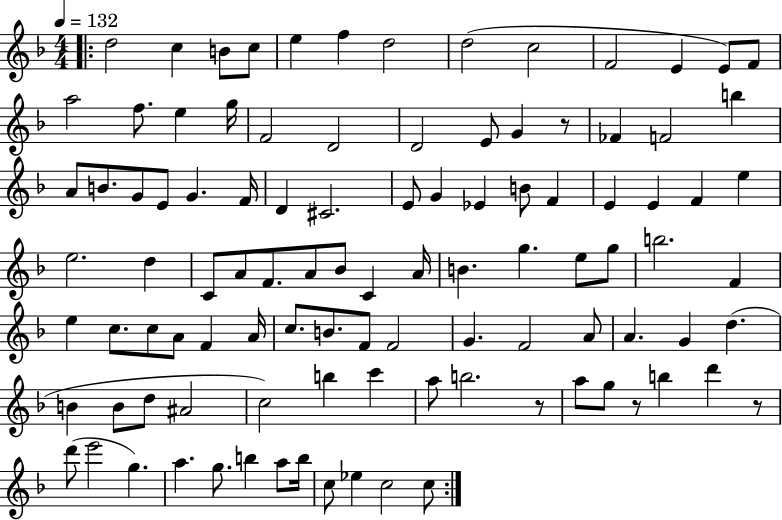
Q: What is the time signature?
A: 4/4